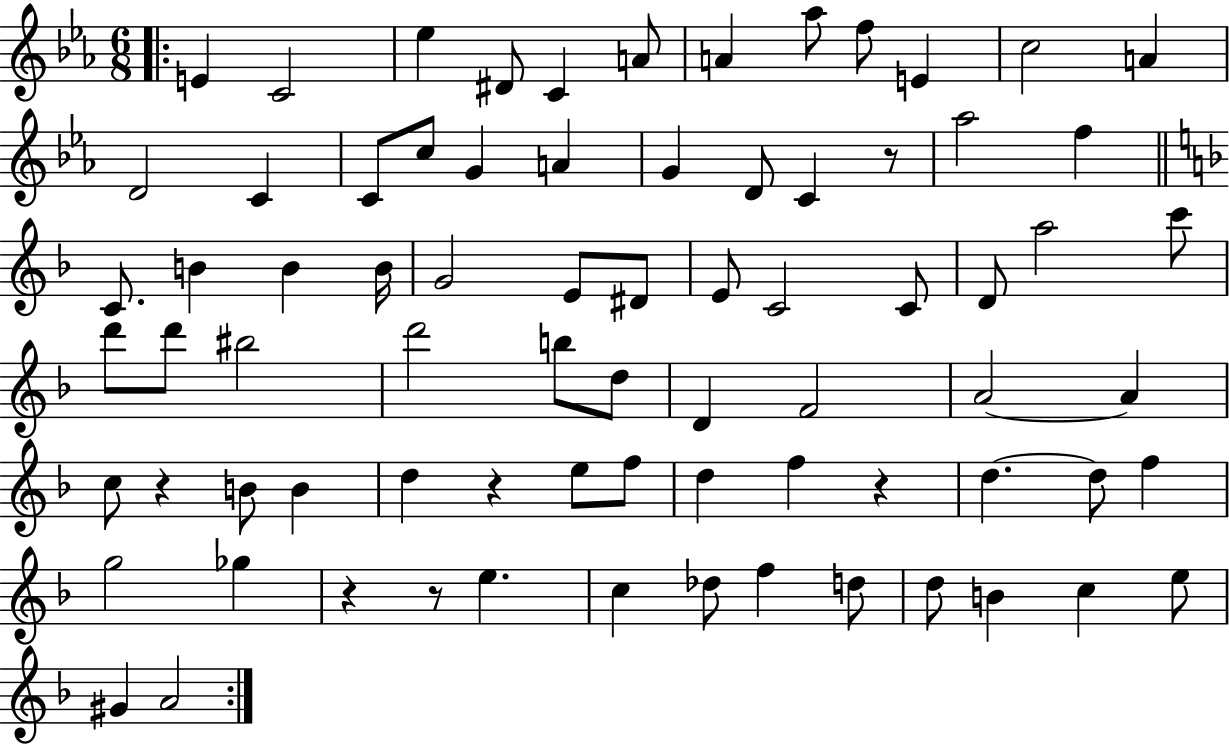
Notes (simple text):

E4/q C4/h Eb5/q D#4/e C4/q A4/e A4/q Ab5/e F5/e E4/q C5/h A4/q D4/h C4/q C4/e C5/e G4/q A4/q G4/q D4/e C4/q R/e Ab5/h F5/q C4/e. B4/q B4/q B4/s G4/h E4/e D#4/e E4/e C4/h C4/e D4/e A5/h C6/e D6/e D6/e B#5/h D6/h B5/e D5/e D4/q F4/h A4/h A4/q C5/e R/q B4/e B4/q D5/q R/q E5/e F5/e D5/q F5/q R/q D5/q. D5/e F5/q G5/h Gb5/q R/q R/e E5/q. C5/q Db5/e F5/q D5/e D5/e B4/q C5/q E5/e G#4/q A4/h